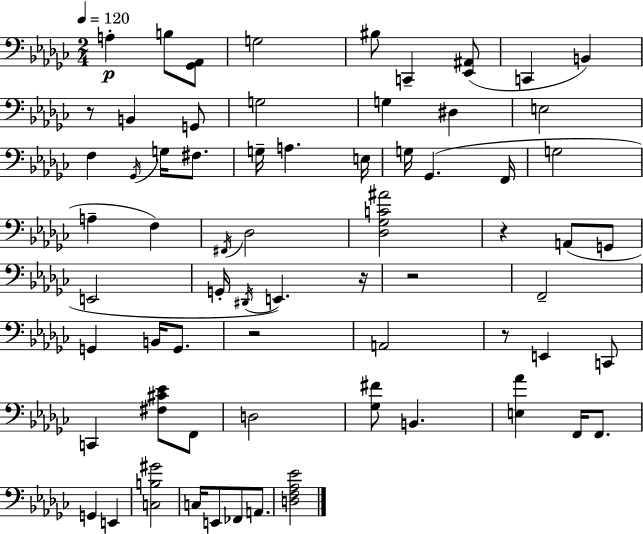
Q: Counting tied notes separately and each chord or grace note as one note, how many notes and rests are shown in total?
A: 67